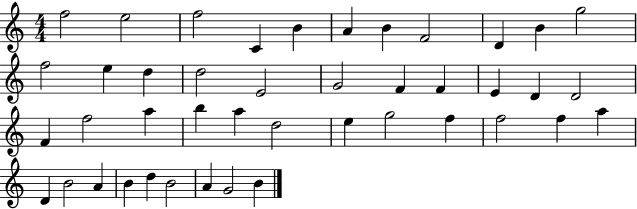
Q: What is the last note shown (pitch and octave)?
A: B4